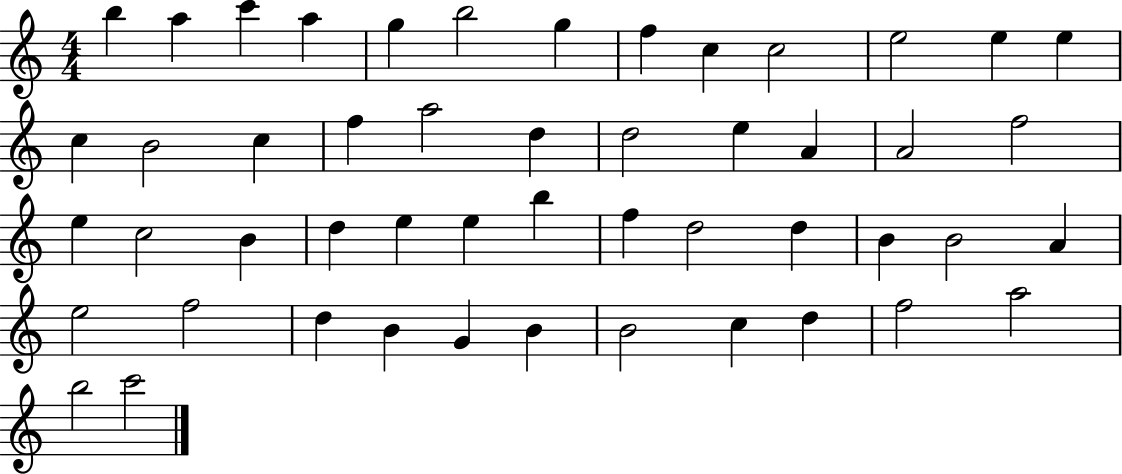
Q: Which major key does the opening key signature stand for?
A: C major